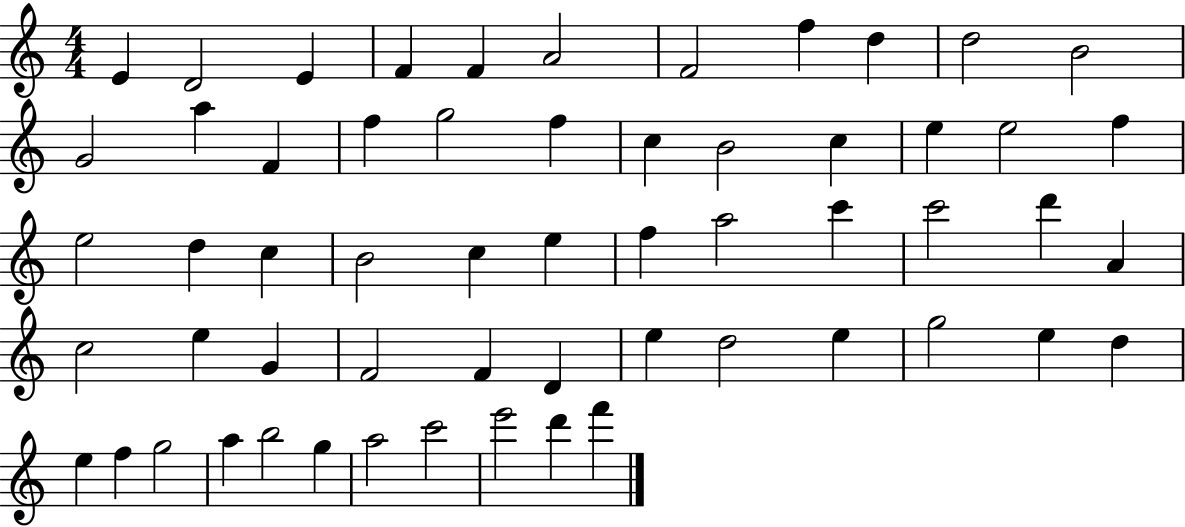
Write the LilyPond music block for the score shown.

{
  \clef treble
  \numericTimeSignature
  \time 4/4
  \key c \major
  e'4 d'2 e'4 | f'4 f'4 a'2 | f'2 f''4 d''4 | d''2 b'2 | \break g'2 a''4 f'4 | f''4 g''2 f''4 | c''4 b'2 c''4 | e''4 e''2 f''4 | \break e''2 d''4 c''4 | b'2 c''4 e''4 | f''4 a''2 c'''4 | c'''2 d'''4 a'4 | \break c''2 e''4 g'4 | f'2 f'4 d'4 | e''4 d''2 e''4 | g''2 e''4 d''4 | \break e''4 f''4 g''2 | a''4 b''2 g''4 | a''2 c'''2 | e'''2 d'''4 f'''4 | \break \bar "|."
}